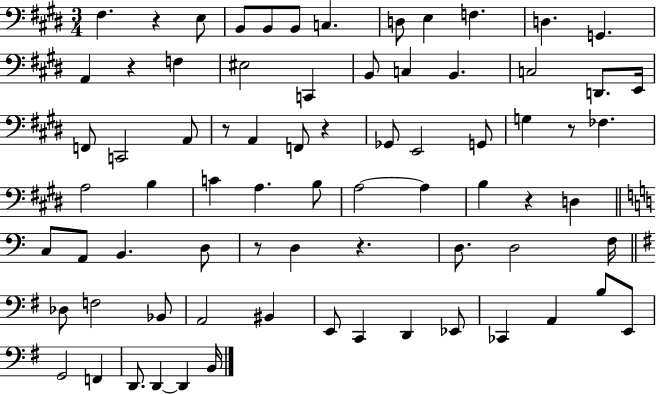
X:1
T:
M:3/4
L:1/8
K:E clef=bass
F,3 z2 E, | B,, B,, B,, =C,3 | =D, E,2 =F,3 | =D,3 =G,,3 |
A,,2 z2 =F,2 | ^E,4 =C,,2 | B,, =C,2 B,,3 | =C,4 =D,,3/2 E,,/2 |
=F,, =C,,4 A,, | z A,,2 =F,, z2 | _G,, E,,4 =G,, | =G,2 z _F,3 |
A,4 B,2 | =C2 A,3 B, | A,4- A,2 | B,2 z2 =D,2 ||
K:Am clef=bass
C, A,, B,,3 D, | z D,2 z3 | D,3/2 D,4 F,/2 ||
K:G clef=bass
_D, =F,4 _B,, | A,,4 ^B,,2 | E,, C,,2 D,,2 _E,, | _C,,2 A,,2 B, E,, |
G,,4 =F,,2 | D,,3/2 D,,2- D,,2 B,,/2 |]